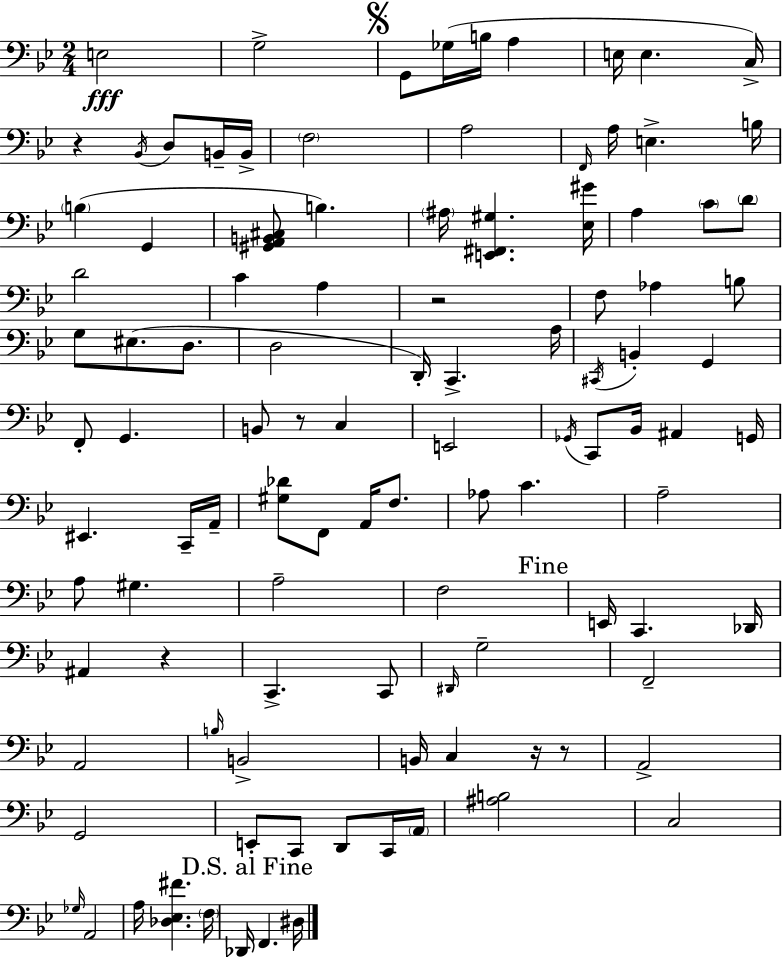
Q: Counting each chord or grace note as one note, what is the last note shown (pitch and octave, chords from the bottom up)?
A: D#3